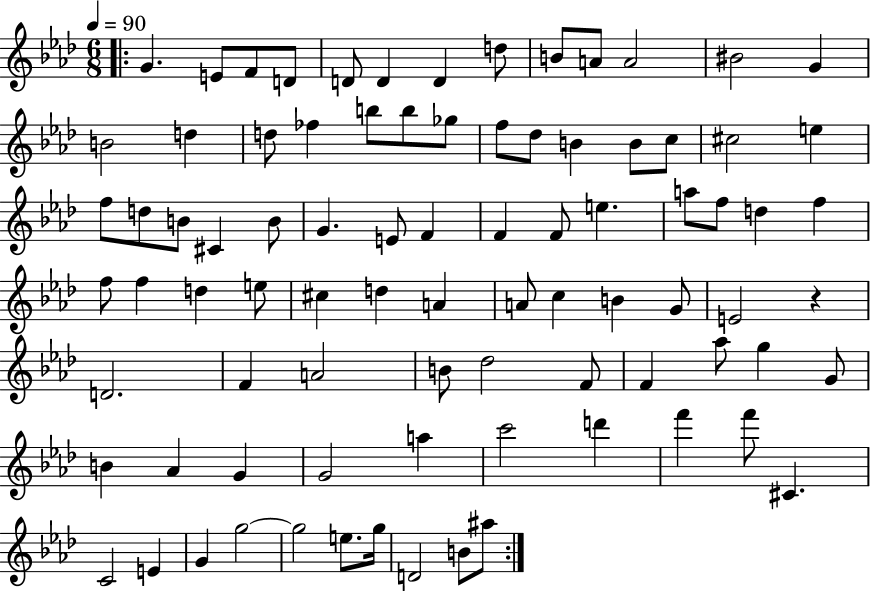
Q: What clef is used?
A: treble